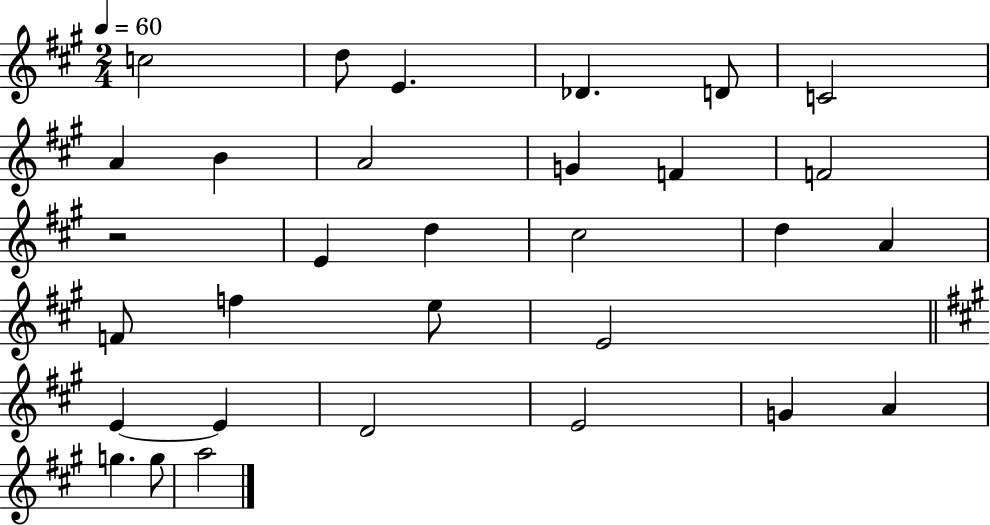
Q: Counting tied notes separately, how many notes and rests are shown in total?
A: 31